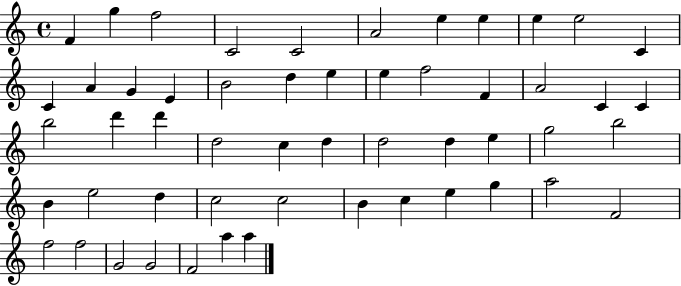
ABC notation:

X:1
T:
M:C
L:1/8
K:C
F2 g2 f4 | C4 C4 | A4 e2 e2 | e2 e4 C2 |
C2 A2 G2 E2 | B4 d2 e2 | e2 f4 F2 | A4 C2 C2 |
b4 d'2 d'2 | d4 c2 d2 | d4 d2 e2 | g4 b4 |
B2 e4 d2 | c4 c4 | B2 c2 e2 g2 | a4 F4 |
f4 f4 | G4 G4 | F4 a2 a2 |]